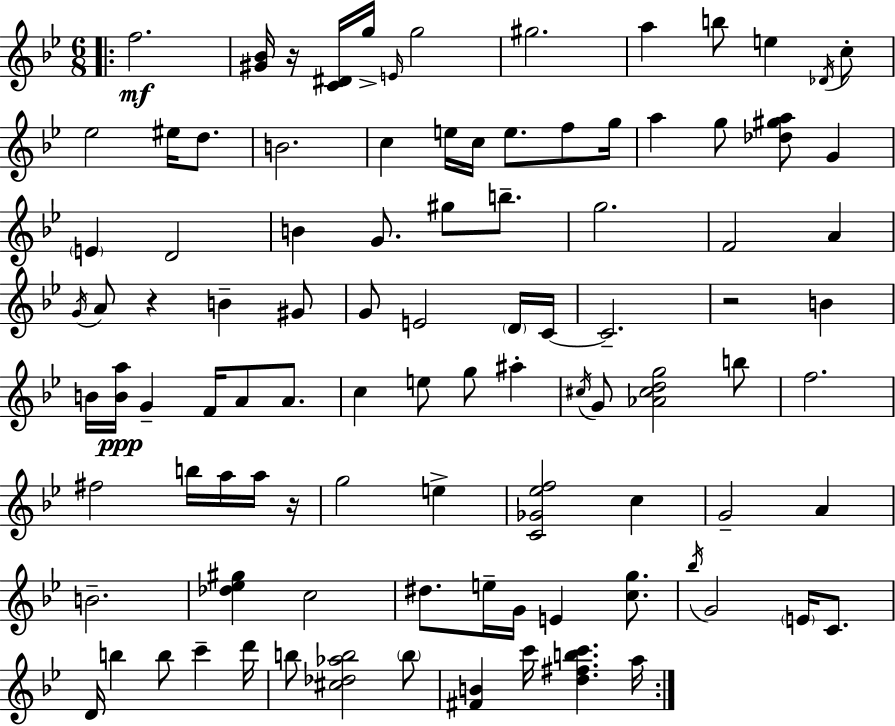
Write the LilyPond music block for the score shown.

{
  \clef treble
  \numericTimeSignature
  \time 6/8
  \key g \minor
  \repeat volta 2 { \bar ".|:" f''2.\mf | <gis' bes'>16 r16 <c' dis'>16 g''16-> \grace { e'16 } g''2 | gis''2. | a''4 b''8 e''4 \acciaccatura { des'16 } c''8-. | \break ees''2 eis''16 d''8. | b'2. | c''4 e''16 c''16 e''8. f''8 g''16 | a''4 g''8 <des'' gis'' a''>8 g'4 | \break \parenthesize e'4 d'2 | b'4 g'8. gis''8 b''8.-- | g''2. | f'2 a'4 | \break \acciaccatura { g'16 } a'8 r4 b'4-- gis'8 | g'8 e'2 \parenthesize d'16 c'16~ | c'2.-- | r2 b'4 | \break b'16 <b' a''>16\ppp g'4-- f'16 a'8 a'8. | c''4 e''8 g''8 ais''4-. | \acciaccatura { cis''16 } g'8 <aes' cis'' d'' g''>2 b''8 | f''2. | \break fis''2 b''16 a''16 a''16 r16 | g''2 e''4-> | <c' ges' ees'' f''>2 c''4 | g'2-- a'4 | \break b'2.-- | <des'' ees'' gis''>4 c''2 | dis''8. e''16-- g'16 e'4 <c'' g''>8. | \acciaccatura { bes''16 } g'2 \parenthesize e'16 c'8. | \break d'16 b''4 b''8 c'''4-- d'''16 | b''8 <cis'' des'' aes'' b''>2 \parenthesize b''8 | <fis' b'>4 c'''16 <d'' fis'' b'' c'''>4. a''16 | }
}